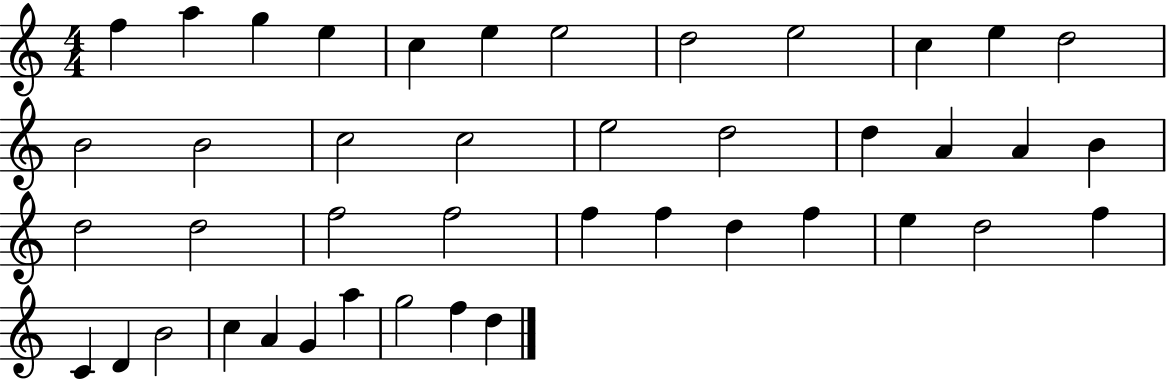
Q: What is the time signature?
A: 4/4